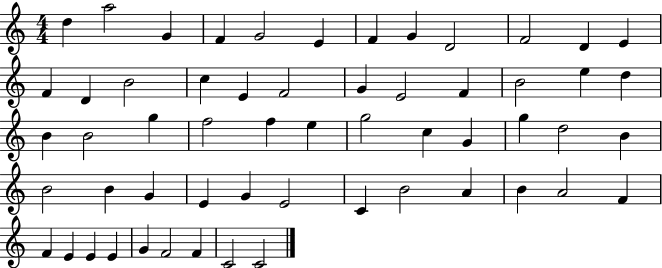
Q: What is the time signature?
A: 4/4